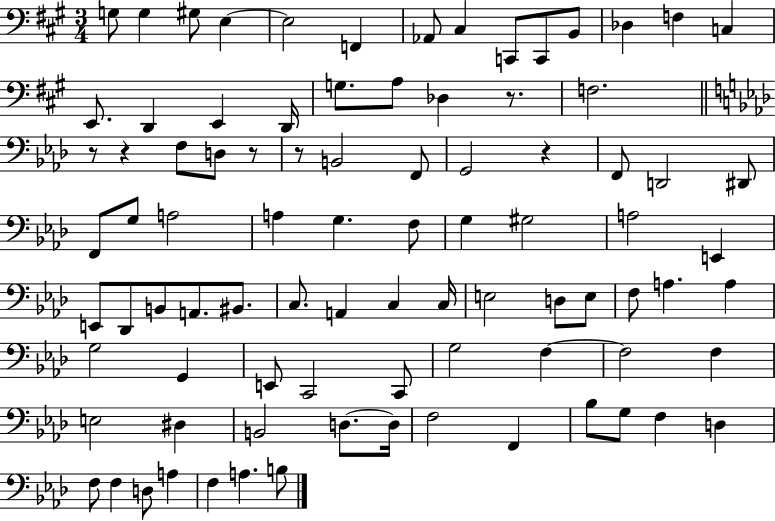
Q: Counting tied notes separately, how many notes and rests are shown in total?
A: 88